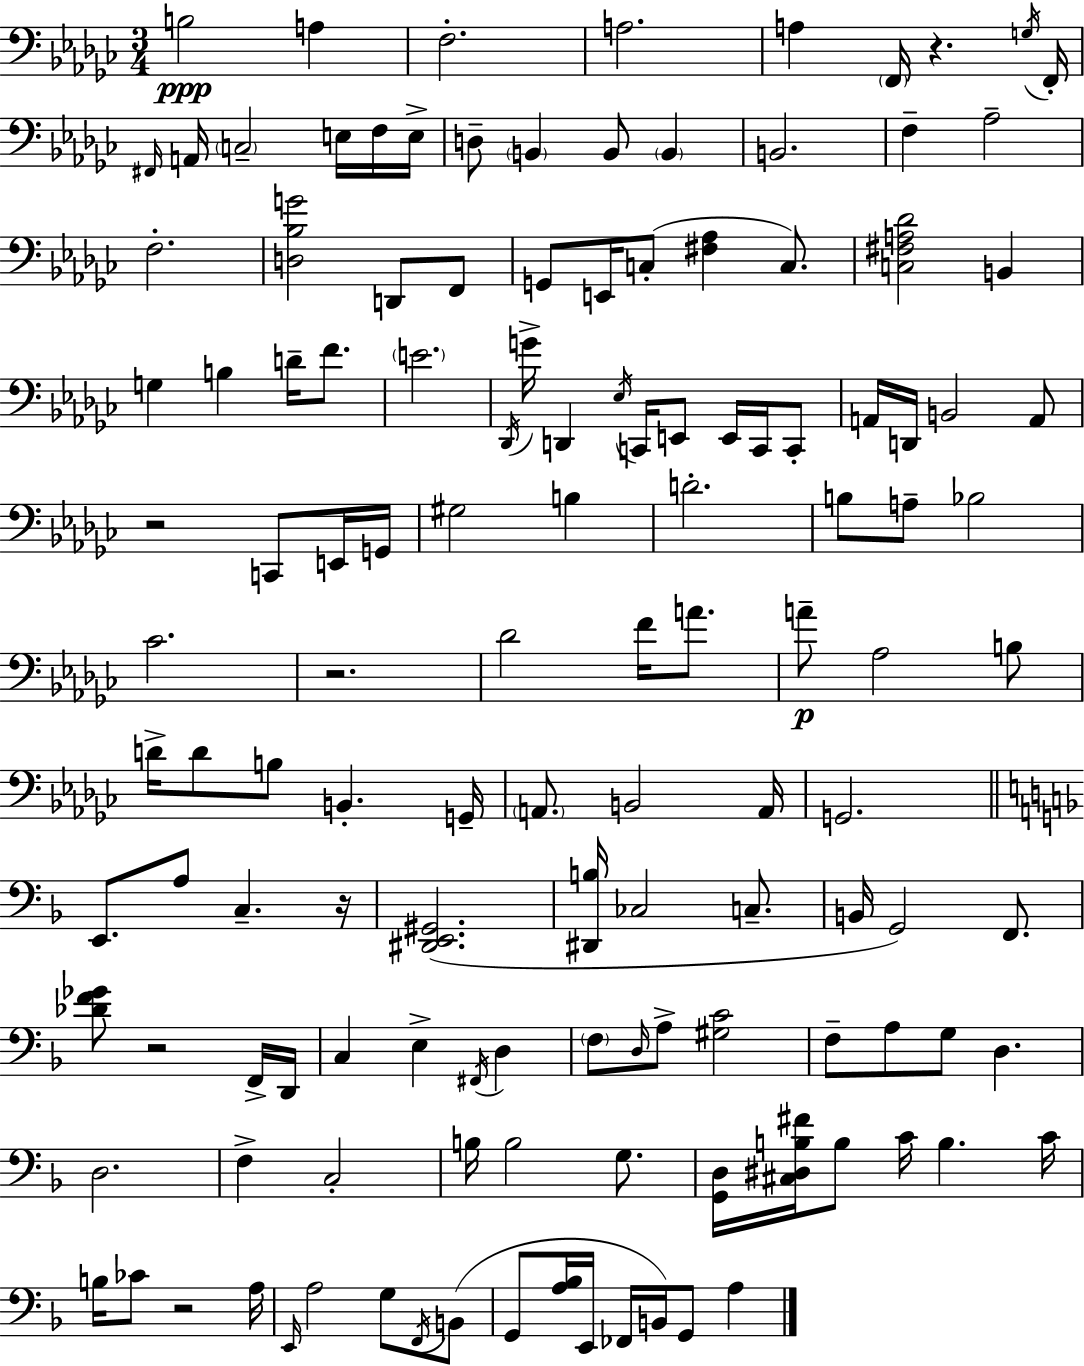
B3/h A3/q F3/h. A3/h. A3/q F2/s R/q. {G3/s} F2/s {F#2/s} A2/s C3/h E3/s F3/s E3/s D3/e B2/q B2/e B2/q B2/h. F3/q Ab3/h F3/h. [D3,Bb3,G4]/h D2/e F2/e G2/e E2/s C3/e [F#3,Ab3]/q C3/e. [C3,F#3,A3,Db4]/h B2/q G3/q B3/q D4/s F4/e. E4/h. {Db2/s} G4/s D2/q {Eb3/s} C2/s E2/e E2/s C2/s C2/e A2/s D2/s B2/h A2/e R/h C2/e E2/s G2/s G#3/h B3/q D4/h. B3/e A3/e Bb3/h Cb4/h. R/h. Db4/h F4/s A4/e. A4/e Ab3/h B3/e D4/s D4/e B3/e B2/q. G2/s A2/e. B2/h A2/s G2/h. E2/e. A3/e C3/q. R/s [D#2,E2,G#2]/h. [D#2,B3]/s Cb3/h C3/e. B2/s G2/h F2/e. [Db4,F4,Gb4]/e R/h F2/s D2/s C3/q E3/q {F#2/s} D3/q F3/e {D3/s} A3/e [G#3,C4]/h F3/e A3/e G3/e D3/q. D3/h. F3/q C3/h B3/s B3/h G3/e. [G2,D3]/s [C#3,D#3,B3,F#4]/s B3/e C4/s B3/q. C4/s B3/s Cb4/e R/h A3/s {E2/s} A3/h G3/e {F2/s} B2/e G2/e [A3,Bb3]/s E2/s Fb2/s B2/s G2/e A3/q